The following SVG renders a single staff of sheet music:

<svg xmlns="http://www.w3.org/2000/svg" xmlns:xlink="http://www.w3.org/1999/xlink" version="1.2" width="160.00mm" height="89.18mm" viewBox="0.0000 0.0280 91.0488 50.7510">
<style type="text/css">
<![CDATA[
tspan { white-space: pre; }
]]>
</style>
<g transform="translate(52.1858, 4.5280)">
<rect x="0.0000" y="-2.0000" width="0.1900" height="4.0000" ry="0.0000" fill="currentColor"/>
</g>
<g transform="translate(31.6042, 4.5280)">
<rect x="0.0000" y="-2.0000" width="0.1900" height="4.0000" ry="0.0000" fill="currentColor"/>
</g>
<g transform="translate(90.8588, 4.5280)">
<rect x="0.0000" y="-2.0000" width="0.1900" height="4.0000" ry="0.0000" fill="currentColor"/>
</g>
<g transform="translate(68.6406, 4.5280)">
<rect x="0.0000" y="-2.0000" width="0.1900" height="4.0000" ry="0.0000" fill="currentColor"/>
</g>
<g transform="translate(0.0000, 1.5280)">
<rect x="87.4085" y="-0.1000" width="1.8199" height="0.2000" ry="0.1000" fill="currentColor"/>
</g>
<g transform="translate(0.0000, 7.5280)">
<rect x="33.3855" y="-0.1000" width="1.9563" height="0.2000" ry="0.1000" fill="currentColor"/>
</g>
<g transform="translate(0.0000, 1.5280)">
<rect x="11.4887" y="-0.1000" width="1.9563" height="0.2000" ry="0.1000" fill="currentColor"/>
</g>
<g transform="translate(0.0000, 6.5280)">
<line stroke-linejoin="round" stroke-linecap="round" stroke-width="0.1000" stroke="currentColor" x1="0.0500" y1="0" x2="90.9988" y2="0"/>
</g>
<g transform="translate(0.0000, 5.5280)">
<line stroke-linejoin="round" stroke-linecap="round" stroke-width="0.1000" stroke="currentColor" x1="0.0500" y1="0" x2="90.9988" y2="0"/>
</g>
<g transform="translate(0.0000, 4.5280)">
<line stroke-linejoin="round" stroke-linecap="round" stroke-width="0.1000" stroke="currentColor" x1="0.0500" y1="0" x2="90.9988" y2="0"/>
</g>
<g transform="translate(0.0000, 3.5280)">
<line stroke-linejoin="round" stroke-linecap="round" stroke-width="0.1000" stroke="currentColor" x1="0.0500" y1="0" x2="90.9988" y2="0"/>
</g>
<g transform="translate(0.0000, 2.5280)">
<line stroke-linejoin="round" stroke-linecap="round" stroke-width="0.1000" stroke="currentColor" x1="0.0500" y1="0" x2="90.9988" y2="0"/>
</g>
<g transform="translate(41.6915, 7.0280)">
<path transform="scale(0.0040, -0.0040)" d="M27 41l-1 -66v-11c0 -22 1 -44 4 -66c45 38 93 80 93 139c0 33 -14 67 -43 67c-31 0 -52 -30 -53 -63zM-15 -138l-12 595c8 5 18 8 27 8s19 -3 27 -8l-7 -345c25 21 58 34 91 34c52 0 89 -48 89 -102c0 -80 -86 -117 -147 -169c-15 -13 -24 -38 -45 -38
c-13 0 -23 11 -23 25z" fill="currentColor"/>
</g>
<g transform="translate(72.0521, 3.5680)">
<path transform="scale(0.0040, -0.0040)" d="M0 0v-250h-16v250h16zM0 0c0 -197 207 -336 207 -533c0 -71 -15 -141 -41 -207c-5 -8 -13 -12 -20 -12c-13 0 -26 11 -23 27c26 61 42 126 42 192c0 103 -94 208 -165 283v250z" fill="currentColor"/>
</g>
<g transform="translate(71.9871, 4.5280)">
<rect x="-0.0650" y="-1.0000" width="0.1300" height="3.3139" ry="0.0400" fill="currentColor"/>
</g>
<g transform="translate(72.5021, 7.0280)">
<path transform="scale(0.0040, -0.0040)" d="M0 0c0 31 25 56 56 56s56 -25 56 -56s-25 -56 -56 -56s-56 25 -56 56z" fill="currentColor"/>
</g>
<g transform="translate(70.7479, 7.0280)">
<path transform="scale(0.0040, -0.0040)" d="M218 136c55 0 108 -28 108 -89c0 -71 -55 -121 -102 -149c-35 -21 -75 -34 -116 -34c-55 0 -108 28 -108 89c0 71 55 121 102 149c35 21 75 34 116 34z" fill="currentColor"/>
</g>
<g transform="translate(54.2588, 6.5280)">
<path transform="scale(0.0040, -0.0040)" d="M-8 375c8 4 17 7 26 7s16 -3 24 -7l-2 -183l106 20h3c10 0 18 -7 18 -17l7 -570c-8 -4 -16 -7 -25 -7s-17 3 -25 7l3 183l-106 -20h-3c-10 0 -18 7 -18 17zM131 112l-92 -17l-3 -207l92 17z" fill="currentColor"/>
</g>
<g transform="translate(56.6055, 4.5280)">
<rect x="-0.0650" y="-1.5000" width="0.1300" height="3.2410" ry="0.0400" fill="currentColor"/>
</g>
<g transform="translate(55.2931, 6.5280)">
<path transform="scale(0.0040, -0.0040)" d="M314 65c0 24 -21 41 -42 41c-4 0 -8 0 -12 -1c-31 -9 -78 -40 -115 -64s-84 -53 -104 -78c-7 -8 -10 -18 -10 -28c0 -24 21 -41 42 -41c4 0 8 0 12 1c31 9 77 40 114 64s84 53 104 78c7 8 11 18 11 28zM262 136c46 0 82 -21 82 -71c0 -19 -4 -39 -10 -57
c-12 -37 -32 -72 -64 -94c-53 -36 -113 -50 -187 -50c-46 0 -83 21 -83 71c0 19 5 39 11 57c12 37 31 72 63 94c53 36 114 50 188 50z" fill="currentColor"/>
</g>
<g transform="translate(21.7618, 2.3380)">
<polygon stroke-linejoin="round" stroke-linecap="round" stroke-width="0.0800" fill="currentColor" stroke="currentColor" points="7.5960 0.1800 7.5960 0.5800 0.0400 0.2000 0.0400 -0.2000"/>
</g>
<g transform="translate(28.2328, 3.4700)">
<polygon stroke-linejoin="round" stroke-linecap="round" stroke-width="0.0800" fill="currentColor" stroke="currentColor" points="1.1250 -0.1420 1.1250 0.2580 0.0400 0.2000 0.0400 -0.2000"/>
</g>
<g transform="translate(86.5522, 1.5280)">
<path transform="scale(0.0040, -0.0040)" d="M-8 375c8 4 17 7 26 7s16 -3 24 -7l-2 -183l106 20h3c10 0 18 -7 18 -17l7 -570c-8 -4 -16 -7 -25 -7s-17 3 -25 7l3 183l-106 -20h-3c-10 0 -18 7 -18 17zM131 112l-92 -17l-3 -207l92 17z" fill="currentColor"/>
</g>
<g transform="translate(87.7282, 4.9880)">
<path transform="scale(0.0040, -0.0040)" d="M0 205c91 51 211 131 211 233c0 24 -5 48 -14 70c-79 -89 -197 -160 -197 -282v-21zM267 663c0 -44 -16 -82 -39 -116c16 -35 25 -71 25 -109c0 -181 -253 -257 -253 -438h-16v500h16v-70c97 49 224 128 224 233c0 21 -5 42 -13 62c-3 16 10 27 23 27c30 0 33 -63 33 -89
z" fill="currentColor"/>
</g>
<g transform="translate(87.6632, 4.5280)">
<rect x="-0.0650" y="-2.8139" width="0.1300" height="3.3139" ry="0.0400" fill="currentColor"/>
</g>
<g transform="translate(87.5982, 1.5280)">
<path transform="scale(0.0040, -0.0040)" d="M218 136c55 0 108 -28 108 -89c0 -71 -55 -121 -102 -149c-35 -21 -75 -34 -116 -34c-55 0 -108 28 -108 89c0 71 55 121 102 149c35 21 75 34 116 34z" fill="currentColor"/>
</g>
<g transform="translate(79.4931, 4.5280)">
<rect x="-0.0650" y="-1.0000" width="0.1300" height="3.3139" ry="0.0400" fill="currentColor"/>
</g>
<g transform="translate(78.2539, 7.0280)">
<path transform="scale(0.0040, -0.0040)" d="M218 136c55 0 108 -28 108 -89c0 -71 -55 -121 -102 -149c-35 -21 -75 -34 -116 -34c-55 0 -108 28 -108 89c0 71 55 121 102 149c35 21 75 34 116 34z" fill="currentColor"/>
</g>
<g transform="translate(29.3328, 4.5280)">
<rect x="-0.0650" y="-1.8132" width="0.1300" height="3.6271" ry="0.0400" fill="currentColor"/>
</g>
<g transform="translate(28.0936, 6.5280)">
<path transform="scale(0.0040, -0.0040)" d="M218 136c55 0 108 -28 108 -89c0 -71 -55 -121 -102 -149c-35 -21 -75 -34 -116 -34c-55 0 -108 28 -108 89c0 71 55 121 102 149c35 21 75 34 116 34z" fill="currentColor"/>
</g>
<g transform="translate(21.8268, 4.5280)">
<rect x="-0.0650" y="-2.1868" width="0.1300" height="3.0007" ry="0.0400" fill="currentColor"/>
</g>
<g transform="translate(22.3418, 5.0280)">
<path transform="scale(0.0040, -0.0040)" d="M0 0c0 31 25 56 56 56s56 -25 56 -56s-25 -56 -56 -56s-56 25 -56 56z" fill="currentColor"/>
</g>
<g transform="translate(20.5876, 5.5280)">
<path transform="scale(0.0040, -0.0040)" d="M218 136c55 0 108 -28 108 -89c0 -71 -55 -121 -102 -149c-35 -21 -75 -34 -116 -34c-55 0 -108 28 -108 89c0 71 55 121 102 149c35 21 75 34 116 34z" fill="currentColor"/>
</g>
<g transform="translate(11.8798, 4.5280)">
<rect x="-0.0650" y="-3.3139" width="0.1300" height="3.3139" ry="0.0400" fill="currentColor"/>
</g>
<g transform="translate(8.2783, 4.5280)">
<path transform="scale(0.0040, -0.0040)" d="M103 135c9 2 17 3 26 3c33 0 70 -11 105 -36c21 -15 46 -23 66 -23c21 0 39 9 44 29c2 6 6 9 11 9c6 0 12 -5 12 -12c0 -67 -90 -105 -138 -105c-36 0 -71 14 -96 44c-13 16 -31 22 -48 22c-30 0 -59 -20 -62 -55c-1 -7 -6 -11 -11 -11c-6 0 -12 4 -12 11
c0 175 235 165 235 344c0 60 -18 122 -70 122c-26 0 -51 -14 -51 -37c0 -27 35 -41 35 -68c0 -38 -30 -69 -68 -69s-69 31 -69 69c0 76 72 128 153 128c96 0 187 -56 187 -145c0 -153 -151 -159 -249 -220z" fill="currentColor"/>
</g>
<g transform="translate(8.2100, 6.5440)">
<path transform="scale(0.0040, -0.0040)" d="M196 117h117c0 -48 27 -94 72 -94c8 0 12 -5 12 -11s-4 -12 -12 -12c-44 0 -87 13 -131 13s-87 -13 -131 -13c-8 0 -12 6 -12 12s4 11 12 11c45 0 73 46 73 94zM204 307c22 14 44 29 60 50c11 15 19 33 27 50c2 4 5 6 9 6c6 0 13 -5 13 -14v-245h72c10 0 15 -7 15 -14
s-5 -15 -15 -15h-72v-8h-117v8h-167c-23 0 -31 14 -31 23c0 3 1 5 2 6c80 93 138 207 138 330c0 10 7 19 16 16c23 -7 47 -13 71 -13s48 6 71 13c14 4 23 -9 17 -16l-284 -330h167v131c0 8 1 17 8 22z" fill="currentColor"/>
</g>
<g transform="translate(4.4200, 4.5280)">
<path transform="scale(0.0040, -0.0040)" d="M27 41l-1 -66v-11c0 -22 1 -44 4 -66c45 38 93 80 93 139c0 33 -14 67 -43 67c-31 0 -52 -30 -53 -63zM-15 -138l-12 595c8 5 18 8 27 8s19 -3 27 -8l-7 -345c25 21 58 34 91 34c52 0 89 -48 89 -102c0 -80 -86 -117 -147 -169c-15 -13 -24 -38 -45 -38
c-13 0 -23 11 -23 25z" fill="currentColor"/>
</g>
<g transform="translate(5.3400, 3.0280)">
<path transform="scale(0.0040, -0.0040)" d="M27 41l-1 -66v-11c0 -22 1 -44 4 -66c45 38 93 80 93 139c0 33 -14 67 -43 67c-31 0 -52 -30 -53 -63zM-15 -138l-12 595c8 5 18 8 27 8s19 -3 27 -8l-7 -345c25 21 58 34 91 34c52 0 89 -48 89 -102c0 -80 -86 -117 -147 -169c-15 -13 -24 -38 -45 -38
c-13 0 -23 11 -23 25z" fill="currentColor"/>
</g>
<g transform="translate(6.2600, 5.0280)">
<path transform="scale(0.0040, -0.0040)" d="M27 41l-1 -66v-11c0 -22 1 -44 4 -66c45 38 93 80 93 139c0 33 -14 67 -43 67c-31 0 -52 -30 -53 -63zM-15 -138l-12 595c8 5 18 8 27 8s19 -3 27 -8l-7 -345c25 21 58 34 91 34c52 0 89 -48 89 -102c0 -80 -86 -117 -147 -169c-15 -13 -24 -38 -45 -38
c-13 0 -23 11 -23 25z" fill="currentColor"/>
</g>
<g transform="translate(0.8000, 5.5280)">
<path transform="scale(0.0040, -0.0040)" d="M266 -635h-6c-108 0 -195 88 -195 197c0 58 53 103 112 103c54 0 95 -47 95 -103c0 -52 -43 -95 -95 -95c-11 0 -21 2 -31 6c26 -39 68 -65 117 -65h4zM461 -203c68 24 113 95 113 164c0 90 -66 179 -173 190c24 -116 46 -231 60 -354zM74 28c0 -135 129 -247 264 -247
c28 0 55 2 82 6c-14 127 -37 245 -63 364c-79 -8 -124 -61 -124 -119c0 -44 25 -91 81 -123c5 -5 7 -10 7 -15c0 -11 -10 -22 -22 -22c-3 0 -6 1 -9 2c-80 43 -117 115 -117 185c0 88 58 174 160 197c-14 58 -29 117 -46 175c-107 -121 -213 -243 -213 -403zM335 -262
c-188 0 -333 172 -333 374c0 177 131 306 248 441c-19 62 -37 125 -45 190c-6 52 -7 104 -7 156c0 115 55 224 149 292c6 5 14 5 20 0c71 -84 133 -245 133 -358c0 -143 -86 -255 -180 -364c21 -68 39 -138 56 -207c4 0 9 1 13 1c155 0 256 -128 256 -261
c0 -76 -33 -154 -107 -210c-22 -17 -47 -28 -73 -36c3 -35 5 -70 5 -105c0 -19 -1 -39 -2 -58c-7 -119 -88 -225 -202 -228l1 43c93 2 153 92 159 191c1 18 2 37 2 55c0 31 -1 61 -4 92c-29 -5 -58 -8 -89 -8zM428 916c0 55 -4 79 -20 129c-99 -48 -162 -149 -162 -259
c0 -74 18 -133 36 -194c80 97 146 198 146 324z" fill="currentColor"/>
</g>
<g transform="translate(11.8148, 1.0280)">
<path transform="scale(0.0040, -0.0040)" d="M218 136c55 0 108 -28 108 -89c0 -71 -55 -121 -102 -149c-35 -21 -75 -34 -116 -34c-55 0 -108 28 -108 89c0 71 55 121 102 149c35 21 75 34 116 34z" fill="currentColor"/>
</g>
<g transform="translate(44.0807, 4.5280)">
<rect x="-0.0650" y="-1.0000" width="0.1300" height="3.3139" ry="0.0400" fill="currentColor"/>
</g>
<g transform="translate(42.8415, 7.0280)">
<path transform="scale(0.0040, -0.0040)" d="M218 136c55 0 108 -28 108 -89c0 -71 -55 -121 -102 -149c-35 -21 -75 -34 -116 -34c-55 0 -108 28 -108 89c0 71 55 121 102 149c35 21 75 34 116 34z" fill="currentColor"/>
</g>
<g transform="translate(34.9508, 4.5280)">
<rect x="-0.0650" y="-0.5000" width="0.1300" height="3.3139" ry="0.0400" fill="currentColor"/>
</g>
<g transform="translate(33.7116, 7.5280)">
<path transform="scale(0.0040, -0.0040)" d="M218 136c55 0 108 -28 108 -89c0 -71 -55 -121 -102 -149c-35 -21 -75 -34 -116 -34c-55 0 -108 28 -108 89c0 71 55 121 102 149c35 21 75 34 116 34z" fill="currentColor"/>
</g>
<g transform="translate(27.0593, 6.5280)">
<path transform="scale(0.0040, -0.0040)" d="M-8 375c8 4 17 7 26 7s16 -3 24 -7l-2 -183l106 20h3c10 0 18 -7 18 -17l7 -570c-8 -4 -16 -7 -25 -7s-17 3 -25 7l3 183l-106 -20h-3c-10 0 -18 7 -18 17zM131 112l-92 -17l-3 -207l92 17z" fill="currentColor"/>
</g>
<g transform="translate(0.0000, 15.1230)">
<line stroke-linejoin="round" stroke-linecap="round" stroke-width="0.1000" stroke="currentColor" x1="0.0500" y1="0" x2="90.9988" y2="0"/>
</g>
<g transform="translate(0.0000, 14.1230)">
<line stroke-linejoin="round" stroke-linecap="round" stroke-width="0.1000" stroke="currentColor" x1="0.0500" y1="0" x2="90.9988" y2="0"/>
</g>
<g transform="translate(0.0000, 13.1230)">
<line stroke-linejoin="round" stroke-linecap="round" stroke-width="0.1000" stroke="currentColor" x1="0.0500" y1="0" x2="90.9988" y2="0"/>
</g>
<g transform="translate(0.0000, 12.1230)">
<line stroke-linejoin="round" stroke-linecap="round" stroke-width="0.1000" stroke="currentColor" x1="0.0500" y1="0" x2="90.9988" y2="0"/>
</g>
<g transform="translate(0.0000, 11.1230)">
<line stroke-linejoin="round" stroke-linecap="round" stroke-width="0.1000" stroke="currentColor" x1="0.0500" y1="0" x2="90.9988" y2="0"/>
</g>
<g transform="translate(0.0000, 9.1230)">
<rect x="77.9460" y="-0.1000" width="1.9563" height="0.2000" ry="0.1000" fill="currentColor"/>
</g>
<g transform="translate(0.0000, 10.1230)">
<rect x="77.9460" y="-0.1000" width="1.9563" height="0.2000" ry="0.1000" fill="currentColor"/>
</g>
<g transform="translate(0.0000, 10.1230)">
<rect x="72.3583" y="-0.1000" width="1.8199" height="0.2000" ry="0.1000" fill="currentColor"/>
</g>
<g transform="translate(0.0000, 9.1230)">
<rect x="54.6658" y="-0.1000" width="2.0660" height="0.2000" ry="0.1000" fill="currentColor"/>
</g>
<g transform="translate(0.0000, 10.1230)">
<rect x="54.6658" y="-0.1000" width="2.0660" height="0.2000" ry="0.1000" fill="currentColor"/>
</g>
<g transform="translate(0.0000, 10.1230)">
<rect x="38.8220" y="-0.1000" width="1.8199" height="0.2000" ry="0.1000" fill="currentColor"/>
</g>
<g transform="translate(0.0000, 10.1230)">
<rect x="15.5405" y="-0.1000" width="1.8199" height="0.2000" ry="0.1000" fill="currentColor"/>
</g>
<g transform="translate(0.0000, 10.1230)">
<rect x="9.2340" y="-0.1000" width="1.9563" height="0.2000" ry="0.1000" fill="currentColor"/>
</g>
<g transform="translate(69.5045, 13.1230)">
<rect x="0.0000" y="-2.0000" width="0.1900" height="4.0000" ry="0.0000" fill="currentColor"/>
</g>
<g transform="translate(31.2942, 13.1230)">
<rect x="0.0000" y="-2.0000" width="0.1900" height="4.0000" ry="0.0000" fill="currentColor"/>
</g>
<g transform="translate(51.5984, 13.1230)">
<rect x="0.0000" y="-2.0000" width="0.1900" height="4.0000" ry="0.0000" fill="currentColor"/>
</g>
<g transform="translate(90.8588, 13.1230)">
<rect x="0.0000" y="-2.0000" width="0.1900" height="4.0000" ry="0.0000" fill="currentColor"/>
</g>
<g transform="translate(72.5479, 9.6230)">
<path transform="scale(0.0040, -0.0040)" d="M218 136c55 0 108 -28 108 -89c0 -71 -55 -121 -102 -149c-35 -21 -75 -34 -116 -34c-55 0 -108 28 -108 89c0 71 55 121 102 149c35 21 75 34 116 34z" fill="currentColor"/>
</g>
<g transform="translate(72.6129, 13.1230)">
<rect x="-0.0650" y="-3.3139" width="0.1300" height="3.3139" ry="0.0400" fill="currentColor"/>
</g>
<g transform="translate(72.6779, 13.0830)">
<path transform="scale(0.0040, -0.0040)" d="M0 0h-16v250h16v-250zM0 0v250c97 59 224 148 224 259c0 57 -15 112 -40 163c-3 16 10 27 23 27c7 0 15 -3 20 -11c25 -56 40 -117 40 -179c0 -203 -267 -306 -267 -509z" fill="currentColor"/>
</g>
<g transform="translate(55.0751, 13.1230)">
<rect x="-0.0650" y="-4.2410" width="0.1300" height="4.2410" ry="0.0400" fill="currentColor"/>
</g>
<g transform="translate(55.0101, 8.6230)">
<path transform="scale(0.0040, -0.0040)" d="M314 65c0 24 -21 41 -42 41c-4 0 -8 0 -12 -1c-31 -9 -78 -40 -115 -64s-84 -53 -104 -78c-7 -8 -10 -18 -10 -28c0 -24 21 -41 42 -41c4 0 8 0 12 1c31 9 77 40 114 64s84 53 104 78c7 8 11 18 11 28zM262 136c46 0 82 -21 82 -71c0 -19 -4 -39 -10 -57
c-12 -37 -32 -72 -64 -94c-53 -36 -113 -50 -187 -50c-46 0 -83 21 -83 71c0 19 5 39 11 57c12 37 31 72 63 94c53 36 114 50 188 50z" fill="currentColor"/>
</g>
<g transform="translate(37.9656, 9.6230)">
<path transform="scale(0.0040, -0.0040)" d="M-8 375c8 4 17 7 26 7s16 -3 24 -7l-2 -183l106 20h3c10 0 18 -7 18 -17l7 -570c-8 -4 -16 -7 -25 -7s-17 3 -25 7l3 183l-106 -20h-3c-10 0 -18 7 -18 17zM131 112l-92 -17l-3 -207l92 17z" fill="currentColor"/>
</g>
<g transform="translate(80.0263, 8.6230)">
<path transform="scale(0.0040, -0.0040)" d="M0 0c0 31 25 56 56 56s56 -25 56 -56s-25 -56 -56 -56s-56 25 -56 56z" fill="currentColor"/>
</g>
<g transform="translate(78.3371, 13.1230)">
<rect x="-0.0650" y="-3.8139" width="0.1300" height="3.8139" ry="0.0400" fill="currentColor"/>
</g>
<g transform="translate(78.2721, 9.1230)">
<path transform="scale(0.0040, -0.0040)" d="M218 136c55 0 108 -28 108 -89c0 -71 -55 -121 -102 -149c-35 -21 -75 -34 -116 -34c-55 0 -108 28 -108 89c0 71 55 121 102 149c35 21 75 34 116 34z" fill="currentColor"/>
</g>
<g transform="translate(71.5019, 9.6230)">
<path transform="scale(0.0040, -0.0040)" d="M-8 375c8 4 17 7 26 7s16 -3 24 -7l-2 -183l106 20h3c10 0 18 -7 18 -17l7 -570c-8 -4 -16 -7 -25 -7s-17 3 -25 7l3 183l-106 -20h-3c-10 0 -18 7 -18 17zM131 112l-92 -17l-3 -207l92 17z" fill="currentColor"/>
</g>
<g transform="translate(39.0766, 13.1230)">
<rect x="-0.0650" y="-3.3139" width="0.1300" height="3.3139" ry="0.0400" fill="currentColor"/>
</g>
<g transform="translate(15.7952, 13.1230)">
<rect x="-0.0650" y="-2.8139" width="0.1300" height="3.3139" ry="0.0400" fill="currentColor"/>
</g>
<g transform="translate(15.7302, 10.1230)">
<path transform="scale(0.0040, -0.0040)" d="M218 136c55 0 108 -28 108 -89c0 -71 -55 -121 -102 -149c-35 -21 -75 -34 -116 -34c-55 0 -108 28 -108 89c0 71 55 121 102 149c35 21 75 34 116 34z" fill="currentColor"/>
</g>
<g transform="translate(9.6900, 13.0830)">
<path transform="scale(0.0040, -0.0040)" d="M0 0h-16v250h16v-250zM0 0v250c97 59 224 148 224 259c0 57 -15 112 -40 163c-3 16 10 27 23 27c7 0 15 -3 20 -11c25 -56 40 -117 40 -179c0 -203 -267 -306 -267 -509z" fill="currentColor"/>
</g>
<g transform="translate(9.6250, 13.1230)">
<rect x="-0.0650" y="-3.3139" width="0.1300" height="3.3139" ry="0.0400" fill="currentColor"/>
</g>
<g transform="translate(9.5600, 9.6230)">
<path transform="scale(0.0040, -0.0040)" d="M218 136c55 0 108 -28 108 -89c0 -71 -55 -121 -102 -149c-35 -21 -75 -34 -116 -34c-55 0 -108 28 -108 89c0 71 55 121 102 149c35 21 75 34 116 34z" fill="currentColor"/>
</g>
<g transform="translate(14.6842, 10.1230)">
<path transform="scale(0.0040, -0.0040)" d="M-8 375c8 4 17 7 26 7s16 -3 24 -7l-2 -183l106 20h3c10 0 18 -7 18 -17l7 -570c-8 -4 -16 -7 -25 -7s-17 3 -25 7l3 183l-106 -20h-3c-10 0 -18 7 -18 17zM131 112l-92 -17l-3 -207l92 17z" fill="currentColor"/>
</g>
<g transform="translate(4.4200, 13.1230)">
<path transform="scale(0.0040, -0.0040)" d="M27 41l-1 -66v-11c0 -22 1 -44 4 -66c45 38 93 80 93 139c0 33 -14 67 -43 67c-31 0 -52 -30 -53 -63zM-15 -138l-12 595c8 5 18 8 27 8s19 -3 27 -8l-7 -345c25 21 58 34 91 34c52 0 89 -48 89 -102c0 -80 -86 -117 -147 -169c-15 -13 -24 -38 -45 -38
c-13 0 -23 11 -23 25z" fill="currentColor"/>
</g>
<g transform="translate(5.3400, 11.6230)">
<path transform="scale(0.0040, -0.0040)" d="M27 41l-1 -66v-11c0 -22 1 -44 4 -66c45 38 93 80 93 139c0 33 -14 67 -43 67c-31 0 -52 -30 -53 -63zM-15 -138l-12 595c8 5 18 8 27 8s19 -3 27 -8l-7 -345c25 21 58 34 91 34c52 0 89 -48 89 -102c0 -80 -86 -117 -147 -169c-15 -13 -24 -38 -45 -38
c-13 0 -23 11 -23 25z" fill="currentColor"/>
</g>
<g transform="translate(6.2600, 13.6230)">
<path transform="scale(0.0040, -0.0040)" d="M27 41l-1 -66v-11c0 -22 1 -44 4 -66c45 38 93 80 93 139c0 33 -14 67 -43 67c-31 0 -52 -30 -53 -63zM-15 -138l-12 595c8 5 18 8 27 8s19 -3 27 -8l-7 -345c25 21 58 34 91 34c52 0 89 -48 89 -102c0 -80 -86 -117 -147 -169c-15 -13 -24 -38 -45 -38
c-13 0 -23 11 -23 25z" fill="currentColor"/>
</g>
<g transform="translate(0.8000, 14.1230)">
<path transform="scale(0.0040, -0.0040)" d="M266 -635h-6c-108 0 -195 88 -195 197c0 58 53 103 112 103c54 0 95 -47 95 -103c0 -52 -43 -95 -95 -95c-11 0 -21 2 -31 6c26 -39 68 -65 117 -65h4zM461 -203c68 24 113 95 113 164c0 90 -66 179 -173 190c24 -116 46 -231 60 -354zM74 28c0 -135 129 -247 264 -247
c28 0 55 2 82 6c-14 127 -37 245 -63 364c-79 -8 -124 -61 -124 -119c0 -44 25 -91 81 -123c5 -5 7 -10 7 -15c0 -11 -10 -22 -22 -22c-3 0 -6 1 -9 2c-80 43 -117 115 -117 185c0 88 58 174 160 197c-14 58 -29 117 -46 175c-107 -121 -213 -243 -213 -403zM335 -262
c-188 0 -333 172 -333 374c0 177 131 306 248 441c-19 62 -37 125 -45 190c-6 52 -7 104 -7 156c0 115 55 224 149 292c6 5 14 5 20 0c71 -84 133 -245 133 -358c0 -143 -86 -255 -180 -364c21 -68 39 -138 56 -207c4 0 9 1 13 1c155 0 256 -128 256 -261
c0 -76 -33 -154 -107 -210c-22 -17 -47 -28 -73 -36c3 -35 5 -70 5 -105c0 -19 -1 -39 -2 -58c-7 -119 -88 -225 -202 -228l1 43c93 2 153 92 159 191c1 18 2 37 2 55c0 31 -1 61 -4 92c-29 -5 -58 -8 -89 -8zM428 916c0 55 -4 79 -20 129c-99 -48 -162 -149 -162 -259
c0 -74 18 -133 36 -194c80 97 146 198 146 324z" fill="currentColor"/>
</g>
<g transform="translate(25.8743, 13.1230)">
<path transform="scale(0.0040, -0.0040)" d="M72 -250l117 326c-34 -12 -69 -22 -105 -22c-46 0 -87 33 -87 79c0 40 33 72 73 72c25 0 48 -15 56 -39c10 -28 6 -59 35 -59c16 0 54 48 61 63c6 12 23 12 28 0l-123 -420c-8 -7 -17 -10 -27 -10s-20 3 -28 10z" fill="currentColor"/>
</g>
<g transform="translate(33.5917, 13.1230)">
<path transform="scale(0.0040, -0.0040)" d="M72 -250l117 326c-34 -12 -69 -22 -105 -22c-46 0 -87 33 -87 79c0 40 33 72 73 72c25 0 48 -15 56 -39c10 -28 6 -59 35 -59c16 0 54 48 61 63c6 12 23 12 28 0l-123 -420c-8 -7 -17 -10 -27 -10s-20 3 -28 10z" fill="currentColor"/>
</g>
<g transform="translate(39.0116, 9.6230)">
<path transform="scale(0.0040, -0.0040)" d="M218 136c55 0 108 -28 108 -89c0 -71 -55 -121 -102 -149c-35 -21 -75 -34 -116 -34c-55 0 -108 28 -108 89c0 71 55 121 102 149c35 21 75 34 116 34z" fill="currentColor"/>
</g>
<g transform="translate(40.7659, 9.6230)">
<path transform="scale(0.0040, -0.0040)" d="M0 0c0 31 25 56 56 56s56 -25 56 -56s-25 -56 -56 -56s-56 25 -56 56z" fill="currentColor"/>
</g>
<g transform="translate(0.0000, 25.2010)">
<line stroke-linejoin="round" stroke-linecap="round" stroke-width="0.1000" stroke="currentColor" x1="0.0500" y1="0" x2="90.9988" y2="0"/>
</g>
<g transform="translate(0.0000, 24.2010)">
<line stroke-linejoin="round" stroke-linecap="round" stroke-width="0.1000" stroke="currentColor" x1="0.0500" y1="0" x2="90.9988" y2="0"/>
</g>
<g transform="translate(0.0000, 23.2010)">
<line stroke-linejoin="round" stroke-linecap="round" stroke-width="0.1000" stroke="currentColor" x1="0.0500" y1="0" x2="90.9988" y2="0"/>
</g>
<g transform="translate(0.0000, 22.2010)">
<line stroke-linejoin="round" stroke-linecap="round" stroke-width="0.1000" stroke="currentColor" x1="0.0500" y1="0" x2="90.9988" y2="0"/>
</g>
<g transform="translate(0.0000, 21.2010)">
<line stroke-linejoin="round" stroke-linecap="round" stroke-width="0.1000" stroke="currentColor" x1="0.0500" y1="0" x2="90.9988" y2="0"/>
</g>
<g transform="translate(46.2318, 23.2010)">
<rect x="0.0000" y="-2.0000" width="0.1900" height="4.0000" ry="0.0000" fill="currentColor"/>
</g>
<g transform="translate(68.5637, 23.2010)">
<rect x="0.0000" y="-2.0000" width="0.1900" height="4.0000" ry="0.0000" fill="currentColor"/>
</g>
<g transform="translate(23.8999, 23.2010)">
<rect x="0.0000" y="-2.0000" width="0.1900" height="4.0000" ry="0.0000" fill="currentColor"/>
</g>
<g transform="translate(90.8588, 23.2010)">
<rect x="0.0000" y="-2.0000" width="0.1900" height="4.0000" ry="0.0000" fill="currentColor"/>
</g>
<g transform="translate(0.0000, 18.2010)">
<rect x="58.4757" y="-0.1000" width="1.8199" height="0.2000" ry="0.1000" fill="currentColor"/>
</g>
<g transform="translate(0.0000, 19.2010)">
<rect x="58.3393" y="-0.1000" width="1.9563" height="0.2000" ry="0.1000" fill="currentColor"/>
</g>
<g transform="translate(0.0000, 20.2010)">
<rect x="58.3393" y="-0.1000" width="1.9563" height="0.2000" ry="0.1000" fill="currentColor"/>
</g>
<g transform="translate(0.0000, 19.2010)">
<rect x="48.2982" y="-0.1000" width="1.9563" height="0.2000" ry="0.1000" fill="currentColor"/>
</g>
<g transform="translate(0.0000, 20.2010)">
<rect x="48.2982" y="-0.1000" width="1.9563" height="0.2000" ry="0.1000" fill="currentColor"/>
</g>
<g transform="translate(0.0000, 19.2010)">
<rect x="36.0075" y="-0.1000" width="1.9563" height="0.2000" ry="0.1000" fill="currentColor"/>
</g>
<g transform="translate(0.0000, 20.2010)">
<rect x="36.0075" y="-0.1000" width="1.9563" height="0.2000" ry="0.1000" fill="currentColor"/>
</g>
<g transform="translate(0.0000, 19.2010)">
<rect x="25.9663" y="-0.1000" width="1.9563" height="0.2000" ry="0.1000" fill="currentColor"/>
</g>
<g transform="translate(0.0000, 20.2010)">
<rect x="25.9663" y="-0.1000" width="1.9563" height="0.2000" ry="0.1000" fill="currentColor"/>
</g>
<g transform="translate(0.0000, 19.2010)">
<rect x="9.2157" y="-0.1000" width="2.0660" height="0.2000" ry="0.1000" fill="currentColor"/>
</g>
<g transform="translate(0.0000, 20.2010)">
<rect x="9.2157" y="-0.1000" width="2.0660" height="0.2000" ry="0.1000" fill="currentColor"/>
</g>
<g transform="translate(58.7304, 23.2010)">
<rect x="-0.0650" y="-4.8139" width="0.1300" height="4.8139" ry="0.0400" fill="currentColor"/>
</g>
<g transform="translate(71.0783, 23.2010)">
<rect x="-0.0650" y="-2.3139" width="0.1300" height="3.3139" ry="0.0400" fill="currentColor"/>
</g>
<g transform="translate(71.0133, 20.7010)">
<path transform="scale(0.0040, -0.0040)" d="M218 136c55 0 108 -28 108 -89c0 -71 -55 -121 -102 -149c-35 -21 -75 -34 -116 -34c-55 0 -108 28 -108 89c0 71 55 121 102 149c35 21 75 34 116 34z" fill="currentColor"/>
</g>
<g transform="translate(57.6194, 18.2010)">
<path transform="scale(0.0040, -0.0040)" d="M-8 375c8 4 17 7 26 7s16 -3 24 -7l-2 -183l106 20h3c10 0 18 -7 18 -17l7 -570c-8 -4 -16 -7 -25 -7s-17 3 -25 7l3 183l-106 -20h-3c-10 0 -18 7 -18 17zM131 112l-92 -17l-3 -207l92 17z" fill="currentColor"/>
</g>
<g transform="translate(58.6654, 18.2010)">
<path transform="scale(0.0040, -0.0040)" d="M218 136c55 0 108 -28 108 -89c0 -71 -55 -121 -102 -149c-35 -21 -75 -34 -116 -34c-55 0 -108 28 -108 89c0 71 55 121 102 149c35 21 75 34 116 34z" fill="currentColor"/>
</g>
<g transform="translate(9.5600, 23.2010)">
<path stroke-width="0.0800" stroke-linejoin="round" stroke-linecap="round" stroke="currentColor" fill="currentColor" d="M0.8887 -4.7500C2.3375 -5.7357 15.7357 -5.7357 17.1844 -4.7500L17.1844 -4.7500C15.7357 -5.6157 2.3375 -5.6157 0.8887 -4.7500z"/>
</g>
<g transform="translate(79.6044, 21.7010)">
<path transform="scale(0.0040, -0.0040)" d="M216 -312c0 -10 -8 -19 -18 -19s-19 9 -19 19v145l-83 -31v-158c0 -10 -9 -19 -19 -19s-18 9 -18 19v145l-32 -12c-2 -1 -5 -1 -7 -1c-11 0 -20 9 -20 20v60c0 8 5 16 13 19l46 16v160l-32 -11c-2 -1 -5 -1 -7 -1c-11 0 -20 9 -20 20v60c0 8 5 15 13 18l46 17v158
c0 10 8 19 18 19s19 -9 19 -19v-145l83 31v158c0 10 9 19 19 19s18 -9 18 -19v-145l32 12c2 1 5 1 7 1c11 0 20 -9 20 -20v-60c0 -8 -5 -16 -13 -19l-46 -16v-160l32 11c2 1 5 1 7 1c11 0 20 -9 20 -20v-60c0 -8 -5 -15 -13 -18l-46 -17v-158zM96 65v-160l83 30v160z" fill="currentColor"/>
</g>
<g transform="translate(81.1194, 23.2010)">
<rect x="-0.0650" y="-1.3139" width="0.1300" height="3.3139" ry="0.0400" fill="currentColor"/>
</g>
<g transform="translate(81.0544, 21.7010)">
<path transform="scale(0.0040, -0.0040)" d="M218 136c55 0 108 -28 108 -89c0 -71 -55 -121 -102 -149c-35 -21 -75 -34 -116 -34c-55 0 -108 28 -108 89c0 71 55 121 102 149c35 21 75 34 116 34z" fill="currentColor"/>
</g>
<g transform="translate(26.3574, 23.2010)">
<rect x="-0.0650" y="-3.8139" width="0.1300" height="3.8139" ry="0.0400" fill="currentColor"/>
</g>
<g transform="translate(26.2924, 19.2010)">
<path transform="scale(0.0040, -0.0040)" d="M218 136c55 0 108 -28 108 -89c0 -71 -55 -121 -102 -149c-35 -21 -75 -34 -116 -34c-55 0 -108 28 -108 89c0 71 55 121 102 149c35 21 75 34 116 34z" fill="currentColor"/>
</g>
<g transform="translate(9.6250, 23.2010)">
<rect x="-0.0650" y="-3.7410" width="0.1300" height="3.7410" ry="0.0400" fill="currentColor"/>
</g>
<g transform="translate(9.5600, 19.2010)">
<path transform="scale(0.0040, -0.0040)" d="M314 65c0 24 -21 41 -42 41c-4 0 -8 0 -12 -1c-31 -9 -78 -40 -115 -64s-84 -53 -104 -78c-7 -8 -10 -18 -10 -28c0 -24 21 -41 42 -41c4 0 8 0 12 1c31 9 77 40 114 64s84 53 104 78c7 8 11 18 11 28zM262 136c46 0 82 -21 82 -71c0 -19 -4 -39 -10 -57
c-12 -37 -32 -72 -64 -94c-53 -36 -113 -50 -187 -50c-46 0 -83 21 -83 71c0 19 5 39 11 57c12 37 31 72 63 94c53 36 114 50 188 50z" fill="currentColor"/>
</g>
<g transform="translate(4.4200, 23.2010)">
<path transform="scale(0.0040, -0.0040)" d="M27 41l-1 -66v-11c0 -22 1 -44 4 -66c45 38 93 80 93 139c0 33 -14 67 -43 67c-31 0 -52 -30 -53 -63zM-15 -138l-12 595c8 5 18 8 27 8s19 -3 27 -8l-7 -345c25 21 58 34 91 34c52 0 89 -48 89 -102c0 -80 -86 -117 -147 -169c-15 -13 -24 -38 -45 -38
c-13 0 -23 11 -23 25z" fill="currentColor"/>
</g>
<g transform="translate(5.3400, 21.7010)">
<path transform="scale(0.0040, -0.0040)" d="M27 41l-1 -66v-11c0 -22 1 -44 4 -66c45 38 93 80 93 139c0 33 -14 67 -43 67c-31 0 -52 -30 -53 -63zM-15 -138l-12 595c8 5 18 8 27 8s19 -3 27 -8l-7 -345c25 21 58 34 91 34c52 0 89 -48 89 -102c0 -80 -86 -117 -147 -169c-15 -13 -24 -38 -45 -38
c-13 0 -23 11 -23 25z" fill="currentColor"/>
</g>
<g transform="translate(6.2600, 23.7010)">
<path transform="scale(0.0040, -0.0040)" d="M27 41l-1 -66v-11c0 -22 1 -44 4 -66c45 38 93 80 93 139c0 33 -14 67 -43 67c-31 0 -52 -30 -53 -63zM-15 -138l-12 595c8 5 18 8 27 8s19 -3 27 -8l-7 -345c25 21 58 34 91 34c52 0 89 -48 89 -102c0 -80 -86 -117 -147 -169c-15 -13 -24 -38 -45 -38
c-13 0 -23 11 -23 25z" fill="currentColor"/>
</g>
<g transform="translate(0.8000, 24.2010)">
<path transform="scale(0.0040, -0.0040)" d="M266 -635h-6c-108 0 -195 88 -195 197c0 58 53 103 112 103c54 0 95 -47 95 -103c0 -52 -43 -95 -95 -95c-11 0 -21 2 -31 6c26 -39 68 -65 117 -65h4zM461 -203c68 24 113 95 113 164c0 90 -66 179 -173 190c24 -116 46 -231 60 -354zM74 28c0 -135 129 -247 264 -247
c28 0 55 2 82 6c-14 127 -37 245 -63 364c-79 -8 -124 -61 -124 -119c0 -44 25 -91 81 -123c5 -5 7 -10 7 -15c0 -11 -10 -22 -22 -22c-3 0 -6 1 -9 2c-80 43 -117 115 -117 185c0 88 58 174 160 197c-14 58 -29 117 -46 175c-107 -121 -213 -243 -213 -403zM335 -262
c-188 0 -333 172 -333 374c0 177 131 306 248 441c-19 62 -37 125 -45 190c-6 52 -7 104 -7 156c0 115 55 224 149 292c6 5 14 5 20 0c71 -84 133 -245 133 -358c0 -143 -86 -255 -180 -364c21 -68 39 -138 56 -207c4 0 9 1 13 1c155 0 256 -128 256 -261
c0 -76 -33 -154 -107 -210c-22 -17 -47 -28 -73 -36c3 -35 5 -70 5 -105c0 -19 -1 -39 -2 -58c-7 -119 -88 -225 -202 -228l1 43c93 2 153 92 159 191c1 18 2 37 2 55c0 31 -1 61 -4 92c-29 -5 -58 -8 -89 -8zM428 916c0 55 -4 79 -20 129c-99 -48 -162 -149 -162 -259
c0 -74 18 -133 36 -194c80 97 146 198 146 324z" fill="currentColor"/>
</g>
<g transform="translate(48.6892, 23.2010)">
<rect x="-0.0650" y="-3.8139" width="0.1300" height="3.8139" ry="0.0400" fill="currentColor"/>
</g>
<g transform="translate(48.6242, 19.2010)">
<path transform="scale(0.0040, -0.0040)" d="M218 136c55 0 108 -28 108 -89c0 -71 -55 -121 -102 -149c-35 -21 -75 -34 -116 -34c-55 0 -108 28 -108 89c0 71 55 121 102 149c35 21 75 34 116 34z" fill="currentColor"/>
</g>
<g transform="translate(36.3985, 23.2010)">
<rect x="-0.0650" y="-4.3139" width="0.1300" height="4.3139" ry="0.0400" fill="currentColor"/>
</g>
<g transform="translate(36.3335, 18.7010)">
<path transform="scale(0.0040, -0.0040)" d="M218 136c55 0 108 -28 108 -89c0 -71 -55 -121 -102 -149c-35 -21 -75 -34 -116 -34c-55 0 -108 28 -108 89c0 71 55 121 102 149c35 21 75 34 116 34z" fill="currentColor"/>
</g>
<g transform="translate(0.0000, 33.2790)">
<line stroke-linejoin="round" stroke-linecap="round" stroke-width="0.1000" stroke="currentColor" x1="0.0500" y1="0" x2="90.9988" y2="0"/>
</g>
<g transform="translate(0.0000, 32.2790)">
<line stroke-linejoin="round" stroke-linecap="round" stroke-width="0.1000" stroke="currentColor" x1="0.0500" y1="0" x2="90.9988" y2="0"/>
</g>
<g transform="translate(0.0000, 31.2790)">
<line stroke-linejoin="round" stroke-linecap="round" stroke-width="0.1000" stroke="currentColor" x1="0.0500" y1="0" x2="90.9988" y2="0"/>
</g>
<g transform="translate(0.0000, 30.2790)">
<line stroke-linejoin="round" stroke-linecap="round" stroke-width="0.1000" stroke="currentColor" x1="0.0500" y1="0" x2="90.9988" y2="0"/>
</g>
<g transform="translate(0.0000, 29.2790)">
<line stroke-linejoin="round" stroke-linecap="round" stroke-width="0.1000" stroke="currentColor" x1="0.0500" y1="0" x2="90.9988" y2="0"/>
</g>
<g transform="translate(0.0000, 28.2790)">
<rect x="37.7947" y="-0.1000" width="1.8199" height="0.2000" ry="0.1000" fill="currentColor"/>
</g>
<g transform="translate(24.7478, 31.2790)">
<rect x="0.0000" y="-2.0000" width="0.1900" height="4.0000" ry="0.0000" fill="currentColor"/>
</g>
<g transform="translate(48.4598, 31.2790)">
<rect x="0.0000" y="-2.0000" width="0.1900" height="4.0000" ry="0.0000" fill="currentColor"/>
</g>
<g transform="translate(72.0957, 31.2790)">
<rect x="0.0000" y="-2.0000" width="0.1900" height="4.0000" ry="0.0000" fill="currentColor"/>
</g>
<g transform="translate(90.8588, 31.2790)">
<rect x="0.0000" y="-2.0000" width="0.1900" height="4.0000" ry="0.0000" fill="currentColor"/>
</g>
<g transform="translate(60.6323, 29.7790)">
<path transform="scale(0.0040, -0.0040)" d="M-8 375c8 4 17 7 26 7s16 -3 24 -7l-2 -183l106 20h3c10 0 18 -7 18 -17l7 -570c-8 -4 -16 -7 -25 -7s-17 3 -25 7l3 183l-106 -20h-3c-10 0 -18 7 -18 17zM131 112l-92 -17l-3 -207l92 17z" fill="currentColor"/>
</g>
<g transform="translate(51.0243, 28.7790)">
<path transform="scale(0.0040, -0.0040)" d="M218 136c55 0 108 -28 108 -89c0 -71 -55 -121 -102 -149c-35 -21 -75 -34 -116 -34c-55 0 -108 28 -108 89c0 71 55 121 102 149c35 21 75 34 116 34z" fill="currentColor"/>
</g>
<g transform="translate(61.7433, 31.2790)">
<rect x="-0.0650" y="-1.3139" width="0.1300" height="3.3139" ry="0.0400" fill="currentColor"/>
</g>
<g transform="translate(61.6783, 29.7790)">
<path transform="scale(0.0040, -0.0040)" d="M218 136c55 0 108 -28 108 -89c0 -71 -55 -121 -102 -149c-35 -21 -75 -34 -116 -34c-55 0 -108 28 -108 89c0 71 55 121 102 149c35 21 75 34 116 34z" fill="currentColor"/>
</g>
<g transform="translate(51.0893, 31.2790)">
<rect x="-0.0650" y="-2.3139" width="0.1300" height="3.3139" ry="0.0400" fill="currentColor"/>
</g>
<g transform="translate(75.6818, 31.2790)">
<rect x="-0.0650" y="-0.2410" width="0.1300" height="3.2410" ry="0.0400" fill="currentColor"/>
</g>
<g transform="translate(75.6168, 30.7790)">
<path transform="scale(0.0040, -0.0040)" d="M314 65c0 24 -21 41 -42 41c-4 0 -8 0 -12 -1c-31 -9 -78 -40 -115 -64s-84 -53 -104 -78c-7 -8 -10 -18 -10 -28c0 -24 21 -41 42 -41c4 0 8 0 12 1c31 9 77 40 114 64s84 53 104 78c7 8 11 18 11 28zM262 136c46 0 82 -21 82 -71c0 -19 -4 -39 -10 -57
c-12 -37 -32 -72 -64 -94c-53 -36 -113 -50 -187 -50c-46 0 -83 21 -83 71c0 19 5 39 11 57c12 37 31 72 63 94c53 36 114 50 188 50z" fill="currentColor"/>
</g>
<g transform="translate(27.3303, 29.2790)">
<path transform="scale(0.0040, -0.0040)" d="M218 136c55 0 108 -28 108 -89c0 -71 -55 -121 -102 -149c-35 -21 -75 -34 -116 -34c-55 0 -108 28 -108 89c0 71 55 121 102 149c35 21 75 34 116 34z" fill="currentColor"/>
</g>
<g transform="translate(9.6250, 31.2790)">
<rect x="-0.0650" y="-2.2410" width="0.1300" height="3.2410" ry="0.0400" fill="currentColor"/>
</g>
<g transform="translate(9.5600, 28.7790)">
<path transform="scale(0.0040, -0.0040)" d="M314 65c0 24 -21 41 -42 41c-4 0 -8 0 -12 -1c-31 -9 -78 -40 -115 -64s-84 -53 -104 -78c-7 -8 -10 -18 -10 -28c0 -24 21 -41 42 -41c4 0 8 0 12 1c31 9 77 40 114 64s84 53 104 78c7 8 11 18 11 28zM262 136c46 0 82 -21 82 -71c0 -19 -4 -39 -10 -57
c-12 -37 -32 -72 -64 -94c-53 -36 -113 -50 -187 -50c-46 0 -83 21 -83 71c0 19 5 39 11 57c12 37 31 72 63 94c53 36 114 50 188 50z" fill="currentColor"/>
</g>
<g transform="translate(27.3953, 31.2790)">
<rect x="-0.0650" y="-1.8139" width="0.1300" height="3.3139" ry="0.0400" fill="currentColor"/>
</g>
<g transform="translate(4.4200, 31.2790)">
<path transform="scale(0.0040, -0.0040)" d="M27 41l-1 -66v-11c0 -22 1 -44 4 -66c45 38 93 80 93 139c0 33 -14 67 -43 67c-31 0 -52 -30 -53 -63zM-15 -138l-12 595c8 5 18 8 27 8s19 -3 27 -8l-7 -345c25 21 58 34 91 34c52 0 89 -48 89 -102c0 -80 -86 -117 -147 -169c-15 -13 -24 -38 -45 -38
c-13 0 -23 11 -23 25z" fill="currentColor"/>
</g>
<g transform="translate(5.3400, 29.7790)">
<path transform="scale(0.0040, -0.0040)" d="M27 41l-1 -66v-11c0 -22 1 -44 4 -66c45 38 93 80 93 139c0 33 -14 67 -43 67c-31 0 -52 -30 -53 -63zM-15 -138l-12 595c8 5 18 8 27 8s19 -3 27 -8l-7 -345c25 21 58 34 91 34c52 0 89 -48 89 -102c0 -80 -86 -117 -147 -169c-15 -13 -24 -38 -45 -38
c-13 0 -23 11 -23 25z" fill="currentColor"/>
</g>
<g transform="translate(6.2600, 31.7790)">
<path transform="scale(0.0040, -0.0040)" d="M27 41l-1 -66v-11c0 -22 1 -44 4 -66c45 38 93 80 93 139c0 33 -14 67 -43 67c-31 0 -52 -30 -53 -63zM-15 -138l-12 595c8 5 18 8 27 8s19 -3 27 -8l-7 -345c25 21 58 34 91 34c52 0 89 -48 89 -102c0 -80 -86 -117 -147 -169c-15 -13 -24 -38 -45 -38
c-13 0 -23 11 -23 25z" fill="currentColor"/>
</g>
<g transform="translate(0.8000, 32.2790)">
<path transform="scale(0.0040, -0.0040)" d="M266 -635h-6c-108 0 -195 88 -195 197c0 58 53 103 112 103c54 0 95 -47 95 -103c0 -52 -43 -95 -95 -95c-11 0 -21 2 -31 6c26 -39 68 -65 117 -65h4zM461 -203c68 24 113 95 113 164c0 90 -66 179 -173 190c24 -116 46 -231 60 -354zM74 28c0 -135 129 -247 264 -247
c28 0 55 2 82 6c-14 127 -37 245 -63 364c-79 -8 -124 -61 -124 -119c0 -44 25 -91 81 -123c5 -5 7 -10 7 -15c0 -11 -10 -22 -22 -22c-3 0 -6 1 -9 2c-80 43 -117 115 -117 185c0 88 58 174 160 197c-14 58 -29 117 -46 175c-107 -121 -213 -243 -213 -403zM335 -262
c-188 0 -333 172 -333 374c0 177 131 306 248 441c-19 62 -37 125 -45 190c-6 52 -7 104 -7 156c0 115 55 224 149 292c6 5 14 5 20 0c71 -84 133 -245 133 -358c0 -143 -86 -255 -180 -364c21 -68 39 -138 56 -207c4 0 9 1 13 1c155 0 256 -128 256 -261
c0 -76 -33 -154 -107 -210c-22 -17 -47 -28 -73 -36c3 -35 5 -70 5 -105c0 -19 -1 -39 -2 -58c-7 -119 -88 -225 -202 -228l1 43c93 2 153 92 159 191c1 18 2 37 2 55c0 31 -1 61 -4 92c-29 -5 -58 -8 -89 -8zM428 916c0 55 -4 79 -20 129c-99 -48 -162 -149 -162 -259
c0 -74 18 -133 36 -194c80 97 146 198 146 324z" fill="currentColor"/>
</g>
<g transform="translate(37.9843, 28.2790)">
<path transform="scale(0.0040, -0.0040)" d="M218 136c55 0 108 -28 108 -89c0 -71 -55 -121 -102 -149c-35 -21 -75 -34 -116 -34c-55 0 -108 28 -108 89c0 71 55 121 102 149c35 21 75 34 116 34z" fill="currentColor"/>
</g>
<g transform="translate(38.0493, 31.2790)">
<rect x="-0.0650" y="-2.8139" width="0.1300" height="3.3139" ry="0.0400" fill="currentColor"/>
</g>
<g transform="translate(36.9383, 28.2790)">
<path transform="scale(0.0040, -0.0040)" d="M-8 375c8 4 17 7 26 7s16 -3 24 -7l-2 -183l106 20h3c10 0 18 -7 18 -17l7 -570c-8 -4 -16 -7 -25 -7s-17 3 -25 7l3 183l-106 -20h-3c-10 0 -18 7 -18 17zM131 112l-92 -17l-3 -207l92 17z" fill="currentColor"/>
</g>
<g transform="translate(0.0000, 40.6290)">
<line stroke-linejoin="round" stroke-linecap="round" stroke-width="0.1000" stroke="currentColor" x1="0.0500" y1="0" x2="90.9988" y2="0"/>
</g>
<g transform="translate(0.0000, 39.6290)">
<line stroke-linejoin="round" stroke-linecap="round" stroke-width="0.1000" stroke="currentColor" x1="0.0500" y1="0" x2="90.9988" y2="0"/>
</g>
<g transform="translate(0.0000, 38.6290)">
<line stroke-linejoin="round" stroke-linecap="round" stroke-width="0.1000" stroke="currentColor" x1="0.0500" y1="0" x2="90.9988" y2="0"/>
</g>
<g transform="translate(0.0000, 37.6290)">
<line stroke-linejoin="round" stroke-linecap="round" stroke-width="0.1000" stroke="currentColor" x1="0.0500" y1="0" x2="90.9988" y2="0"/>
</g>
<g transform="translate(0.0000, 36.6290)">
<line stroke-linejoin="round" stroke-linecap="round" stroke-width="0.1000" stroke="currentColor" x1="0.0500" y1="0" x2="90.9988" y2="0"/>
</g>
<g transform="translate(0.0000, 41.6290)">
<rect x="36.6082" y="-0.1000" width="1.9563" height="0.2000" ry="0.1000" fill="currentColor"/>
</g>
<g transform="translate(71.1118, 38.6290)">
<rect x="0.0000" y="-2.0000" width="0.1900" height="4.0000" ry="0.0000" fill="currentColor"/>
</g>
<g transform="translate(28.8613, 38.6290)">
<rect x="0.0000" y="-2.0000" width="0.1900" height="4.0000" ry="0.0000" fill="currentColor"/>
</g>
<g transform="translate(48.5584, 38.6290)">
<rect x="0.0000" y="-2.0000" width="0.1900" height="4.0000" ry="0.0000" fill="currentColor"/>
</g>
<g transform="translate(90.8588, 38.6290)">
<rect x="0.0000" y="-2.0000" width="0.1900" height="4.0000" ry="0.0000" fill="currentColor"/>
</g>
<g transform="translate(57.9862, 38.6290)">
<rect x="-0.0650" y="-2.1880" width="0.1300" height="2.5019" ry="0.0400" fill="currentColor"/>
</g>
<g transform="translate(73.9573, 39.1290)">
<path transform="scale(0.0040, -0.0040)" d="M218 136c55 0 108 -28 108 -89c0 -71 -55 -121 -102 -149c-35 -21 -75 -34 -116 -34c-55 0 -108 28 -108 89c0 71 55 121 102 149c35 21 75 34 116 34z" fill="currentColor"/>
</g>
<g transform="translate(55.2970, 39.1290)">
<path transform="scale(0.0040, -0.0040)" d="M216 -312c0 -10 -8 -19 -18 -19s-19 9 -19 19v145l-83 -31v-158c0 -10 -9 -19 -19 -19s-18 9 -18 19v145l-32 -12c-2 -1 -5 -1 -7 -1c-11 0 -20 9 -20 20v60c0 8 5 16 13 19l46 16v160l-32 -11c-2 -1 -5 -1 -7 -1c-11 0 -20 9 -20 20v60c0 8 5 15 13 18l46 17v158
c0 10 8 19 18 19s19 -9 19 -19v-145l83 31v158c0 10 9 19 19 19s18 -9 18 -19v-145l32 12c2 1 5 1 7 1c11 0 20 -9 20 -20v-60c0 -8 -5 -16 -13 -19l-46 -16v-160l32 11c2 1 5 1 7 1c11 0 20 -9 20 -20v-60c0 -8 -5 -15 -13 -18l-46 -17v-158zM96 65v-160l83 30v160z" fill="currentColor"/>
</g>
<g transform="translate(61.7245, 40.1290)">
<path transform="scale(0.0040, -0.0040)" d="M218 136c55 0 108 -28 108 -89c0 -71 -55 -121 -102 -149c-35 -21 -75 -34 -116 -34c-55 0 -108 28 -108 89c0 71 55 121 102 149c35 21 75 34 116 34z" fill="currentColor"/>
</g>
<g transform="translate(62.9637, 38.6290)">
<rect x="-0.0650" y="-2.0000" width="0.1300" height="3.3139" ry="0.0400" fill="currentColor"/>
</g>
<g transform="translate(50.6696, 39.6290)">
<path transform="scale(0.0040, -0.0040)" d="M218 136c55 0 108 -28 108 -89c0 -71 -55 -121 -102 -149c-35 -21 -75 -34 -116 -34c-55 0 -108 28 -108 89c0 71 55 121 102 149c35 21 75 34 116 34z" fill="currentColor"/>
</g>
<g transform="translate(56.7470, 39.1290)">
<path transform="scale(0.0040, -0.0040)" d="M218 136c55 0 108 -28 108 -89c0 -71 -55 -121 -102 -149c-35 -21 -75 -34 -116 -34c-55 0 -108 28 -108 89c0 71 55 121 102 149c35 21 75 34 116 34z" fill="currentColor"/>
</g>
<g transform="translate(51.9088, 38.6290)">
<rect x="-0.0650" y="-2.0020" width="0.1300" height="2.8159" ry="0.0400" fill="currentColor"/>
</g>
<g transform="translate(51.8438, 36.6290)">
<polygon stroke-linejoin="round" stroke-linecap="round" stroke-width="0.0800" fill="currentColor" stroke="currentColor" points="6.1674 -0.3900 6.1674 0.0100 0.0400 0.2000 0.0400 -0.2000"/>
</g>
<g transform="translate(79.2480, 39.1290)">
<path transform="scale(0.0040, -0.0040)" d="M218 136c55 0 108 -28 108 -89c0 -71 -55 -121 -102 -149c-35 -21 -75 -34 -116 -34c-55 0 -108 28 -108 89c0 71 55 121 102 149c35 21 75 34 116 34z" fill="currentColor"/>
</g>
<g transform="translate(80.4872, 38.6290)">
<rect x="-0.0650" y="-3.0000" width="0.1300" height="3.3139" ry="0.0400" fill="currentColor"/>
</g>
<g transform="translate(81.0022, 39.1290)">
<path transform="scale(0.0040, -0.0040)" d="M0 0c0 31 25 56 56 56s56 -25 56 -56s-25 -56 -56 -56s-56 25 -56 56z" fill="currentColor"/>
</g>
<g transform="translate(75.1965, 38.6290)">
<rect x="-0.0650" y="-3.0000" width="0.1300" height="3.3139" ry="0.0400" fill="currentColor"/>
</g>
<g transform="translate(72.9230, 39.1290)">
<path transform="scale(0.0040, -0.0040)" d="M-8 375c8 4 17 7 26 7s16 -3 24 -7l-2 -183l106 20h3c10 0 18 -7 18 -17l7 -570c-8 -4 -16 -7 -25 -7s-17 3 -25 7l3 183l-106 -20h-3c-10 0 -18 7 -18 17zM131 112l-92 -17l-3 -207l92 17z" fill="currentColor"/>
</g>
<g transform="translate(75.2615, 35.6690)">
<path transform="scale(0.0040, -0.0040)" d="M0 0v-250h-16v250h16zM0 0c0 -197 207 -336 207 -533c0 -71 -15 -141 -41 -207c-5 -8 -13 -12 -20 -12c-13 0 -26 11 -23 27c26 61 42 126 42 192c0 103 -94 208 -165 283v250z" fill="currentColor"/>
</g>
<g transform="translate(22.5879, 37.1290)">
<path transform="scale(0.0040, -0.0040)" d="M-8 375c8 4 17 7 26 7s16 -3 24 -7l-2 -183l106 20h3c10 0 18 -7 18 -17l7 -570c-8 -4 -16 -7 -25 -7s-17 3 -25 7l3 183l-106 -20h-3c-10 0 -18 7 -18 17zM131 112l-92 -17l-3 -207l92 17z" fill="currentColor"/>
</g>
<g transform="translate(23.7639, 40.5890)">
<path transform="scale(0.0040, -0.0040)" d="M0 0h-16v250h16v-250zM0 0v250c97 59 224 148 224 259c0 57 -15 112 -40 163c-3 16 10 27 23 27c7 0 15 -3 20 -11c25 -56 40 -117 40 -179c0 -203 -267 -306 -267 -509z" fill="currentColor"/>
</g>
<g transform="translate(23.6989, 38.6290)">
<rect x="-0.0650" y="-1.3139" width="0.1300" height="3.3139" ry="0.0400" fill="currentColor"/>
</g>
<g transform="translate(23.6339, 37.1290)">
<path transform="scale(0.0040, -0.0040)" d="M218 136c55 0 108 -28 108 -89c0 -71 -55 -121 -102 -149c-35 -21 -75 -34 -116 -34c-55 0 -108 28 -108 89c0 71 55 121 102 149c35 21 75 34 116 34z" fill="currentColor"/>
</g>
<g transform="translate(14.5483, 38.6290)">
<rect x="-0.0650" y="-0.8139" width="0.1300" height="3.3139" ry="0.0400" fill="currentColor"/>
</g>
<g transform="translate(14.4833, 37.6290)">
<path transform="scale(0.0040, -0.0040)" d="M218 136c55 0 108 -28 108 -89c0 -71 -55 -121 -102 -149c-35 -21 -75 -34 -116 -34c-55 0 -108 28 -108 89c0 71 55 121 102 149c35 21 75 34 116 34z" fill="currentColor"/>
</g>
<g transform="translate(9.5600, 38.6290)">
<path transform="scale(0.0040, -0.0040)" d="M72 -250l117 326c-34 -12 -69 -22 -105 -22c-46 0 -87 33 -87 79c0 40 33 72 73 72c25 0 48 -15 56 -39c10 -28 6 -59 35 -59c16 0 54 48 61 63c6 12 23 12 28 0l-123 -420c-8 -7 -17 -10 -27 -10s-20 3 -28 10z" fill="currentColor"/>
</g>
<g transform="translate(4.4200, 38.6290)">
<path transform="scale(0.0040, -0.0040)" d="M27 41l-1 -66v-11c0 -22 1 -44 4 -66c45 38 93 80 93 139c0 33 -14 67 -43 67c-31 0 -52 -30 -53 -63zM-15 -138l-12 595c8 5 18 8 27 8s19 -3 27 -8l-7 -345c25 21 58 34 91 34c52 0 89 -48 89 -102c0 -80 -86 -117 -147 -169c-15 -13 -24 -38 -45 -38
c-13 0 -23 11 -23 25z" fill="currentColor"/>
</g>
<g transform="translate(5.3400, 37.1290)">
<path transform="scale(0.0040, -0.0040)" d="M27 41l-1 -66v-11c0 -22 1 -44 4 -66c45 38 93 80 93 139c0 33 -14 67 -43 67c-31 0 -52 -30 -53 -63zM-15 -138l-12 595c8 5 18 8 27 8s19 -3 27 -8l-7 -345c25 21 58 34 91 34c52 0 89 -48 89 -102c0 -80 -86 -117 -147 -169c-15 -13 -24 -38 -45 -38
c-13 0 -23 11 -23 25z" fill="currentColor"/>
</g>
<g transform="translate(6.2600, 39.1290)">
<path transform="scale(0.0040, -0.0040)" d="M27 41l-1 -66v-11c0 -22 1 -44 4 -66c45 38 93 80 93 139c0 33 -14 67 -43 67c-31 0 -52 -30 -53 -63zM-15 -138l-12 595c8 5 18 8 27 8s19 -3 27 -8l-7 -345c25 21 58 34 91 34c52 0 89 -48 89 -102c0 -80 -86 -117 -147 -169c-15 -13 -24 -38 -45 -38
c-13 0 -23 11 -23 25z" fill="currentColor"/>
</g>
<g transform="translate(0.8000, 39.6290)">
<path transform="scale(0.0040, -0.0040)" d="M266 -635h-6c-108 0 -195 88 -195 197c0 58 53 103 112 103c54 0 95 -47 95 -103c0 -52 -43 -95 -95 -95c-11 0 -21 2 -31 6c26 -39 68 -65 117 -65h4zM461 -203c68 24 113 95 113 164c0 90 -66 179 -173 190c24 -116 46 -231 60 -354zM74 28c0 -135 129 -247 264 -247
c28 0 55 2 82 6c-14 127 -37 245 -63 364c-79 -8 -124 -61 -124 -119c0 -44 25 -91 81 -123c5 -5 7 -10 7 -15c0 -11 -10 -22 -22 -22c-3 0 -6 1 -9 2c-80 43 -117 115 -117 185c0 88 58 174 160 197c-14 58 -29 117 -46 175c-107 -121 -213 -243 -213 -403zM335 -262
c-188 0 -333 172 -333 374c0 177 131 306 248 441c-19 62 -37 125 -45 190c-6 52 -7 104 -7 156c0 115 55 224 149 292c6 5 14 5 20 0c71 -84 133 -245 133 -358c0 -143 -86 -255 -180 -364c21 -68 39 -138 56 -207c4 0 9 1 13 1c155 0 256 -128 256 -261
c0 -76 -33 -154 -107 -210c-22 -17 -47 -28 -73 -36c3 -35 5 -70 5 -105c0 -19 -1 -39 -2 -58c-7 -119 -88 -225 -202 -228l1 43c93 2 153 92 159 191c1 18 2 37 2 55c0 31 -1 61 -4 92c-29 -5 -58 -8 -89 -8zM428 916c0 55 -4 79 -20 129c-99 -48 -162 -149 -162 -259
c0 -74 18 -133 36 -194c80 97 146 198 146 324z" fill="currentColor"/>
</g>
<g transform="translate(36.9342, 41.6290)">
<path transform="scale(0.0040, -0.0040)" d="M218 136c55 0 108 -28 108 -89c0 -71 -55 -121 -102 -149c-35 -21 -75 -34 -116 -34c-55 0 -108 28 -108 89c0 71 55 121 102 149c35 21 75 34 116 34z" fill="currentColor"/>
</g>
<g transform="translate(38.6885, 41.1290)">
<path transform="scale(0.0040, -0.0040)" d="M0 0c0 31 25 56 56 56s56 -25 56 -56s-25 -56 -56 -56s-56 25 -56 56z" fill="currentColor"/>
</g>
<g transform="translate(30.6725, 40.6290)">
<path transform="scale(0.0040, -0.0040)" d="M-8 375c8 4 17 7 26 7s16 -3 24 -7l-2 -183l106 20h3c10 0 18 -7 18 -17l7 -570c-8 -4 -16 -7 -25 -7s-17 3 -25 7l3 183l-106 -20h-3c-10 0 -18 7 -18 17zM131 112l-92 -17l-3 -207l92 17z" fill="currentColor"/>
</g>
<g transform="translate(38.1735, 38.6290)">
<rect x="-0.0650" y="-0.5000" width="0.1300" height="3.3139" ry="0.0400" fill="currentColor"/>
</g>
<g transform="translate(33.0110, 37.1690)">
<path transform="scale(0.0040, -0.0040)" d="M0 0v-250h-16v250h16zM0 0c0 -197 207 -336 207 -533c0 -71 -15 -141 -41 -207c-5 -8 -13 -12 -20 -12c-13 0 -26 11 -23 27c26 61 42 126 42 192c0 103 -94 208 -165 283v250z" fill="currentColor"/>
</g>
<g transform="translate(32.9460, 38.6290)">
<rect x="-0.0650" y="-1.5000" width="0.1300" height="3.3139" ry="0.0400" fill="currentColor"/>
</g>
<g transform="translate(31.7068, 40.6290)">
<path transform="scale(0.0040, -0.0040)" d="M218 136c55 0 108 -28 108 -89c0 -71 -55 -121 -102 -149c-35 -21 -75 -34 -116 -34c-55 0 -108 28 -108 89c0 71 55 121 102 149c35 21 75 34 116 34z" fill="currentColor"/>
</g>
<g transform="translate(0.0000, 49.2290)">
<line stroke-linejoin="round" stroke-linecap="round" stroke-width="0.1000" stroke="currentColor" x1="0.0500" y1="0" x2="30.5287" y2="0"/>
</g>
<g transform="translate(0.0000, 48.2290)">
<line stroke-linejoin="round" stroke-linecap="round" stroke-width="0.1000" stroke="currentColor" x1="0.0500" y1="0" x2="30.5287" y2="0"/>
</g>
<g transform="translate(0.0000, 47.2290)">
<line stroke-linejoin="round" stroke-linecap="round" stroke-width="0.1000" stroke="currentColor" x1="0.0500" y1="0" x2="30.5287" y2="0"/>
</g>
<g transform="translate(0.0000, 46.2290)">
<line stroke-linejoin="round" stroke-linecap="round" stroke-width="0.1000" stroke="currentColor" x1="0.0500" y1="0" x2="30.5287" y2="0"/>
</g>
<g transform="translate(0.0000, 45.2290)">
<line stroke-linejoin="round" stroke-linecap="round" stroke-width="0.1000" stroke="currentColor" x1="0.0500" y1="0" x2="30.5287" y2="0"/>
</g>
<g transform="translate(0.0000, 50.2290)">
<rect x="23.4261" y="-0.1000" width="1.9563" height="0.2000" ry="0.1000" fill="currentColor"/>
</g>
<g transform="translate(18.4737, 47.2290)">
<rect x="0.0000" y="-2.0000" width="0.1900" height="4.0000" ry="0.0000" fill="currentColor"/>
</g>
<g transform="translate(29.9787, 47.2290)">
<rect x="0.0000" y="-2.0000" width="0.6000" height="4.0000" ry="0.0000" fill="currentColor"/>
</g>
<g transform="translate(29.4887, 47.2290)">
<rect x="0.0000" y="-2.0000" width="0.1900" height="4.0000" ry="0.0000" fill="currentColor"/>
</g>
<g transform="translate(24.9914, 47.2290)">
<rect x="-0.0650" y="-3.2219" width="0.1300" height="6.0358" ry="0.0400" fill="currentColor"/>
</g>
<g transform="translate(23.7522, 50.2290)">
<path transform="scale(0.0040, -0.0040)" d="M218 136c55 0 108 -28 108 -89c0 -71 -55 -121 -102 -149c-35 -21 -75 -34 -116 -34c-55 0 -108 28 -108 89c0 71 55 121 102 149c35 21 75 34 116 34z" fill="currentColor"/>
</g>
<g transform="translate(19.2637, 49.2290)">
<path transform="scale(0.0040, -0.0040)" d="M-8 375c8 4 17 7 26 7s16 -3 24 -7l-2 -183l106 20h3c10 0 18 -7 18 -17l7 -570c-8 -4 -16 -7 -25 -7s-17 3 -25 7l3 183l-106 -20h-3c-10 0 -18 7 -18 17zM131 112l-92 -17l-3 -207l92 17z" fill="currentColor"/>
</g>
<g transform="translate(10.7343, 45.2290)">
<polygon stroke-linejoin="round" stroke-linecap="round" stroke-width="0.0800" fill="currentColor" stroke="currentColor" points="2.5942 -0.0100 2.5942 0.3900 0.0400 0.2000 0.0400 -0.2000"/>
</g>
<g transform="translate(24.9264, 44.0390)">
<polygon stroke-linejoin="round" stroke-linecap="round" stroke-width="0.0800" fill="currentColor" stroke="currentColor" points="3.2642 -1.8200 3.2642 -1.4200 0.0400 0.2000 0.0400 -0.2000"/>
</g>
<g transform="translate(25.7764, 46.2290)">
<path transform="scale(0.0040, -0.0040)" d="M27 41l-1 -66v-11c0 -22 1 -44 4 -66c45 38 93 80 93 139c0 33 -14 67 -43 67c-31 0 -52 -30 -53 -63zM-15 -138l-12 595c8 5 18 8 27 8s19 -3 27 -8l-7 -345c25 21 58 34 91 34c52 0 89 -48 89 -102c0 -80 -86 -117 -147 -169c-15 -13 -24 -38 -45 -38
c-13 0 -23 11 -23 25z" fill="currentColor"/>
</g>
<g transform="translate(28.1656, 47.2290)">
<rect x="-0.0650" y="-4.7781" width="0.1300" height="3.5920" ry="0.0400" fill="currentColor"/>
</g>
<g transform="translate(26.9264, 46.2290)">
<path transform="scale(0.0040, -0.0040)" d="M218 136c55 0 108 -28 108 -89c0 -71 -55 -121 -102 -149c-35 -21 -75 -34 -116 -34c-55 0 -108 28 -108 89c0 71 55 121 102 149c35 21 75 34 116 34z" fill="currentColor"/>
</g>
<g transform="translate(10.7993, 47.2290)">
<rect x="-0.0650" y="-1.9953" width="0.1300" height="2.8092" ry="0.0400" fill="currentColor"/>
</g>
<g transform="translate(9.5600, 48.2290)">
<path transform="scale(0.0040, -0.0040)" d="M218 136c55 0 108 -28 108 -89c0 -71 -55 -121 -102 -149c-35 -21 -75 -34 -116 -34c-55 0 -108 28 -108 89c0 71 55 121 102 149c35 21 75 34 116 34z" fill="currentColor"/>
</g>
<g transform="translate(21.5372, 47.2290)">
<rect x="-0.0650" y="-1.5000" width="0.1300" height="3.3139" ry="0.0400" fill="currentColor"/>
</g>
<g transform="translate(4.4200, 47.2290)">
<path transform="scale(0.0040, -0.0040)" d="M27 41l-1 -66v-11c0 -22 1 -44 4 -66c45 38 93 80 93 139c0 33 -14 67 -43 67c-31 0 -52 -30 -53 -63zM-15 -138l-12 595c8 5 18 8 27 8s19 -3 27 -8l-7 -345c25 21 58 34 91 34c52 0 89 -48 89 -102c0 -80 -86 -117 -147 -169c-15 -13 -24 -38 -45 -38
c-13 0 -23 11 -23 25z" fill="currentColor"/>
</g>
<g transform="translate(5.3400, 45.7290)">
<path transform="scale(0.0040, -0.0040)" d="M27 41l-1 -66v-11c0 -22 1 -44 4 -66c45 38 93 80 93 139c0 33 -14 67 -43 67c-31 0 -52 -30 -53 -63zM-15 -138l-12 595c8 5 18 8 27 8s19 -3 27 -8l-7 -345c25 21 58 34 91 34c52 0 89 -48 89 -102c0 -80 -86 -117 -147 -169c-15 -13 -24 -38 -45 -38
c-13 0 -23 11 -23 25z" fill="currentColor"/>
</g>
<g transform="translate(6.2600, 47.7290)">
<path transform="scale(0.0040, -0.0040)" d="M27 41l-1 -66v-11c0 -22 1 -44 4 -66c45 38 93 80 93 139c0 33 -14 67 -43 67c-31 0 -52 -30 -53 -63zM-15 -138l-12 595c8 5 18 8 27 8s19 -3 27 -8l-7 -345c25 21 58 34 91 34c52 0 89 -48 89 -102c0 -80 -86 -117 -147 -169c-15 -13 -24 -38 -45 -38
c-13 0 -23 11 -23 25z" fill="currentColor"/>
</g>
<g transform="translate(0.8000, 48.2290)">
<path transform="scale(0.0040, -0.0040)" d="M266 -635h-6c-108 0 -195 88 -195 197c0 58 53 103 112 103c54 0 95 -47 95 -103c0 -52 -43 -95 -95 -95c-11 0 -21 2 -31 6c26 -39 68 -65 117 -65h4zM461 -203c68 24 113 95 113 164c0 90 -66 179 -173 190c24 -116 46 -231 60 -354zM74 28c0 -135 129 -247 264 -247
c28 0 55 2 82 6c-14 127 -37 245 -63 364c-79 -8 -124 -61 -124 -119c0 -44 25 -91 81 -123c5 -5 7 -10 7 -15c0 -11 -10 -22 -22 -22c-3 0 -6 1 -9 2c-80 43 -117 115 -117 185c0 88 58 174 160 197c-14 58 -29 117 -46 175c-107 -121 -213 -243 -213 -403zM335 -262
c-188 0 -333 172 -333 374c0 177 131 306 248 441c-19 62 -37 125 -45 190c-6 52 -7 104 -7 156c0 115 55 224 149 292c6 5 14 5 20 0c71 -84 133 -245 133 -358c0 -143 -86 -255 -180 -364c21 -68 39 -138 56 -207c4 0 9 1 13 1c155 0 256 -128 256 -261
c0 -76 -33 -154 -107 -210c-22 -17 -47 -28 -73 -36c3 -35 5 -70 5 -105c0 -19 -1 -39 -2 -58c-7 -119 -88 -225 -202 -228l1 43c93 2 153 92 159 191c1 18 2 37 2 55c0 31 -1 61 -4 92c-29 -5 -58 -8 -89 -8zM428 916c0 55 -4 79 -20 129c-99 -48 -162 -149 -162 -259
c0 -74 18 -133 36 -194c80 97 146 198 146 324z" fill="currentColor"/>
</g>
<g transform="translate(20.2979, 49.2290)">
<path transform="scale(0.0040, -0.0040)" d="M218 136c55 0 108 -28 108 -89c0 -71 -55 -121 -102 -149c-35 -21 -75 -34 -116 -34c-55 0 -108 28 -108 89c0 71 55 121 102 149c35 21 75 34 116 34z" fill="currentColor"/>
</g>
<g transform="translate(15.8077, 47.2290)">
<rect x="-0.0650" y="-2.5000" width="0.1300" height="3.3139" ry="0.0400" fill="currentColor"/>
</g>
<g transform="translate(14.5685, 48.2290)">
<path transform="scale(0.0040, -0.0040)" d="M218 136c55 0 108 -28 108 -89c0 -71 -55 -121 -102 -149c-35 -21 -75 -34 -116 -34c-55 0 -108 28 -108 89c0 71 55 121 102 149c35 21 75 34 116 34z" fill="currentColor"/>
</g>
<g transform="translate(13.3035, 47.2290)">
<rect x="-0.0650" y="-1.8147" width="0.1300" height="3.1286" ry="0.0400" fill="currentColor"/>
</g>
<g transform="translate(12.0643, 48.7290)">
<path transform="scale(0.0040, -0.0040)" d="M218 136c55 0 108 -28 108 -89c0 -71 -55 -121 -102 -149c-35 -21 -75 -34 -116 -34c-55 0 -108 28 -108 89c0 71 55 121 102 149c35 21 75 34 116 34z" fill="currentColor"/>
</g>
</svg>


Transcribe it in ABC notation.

X:1
T:
M:2/4
L:1/8
K:Eb
b2 G3/2 =E/2 | C2 _D2 | =E4 | D3/2 D2 =a/2 |
b =a2 z | z =b3 | d'4 | =b c'3 |
c'4- | c'2 d'2 | c'2 =e'2 | g2 ^e2 |
g4 | f2 =a2 | g2 =e2 | c4 |
z d2 =e | =E C3 | G ^A F2 | =A =A3 |
G F G2 | =E2 C _d |]